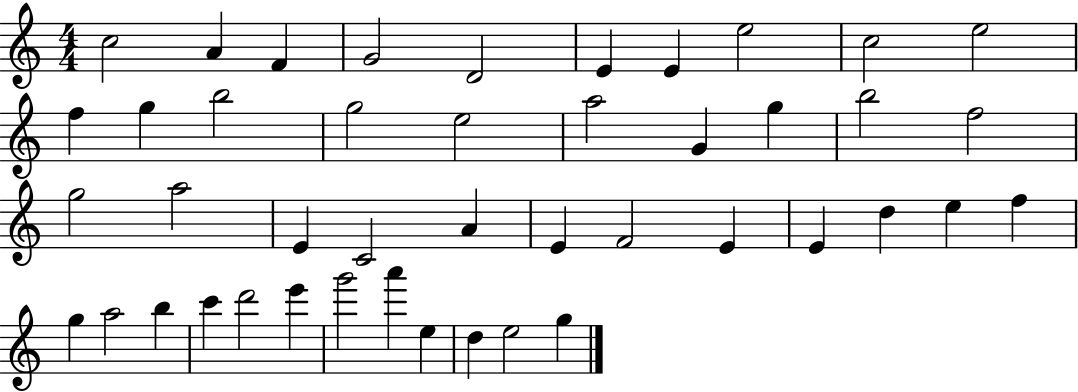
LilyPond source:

{
  \clef treble
  \numericTimeSignature
  \time 4/4
  \key c \major
  c''2 a'4 f'4 | g'2 d'2 | e'4 e'4 e''2 | c''2 e''2 | \break f''4 g''4 b''2 | g''2 e''2 | a''2 g'4 g''4 | b''2 f''2 | \break g''2 a''2 | e'4 c'2 a'4 | e'4 f'2 e'4 | e'4 d''4 e''4 f''4 | \break g''4 a''2 b''4 | c'''4 d'''2 e'''4 | g'''2 a'''4 e''4 | d''4 e''2 g''4 | \break \bar "|."
}